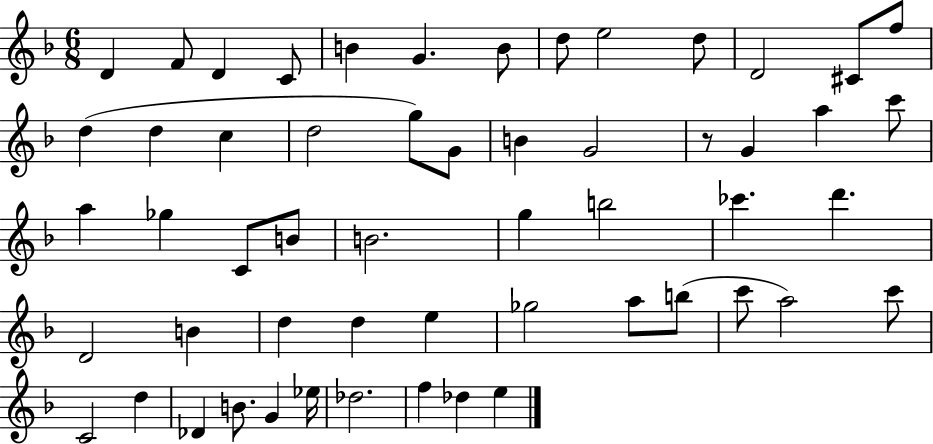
X:1
T:
M:6/8
L:1/8
K:F
D2 F D2 C | =B2 G3 =B | d e4 d | D4 ^C f |
(d2 d2 c2 | d4 g) G | =B2 G4 | z G2 a2 c' |
a2 _g2 C =B | =B6 | g2 =b4 | _c'3 d'3 |
D4 =B2 | d2 d2 e2 | _g4 a (=b | c' a4) c' |
C4 d2 | _D2 =B3/2 G2 _e/2 | _d6 | f2 _d2 e2 |]